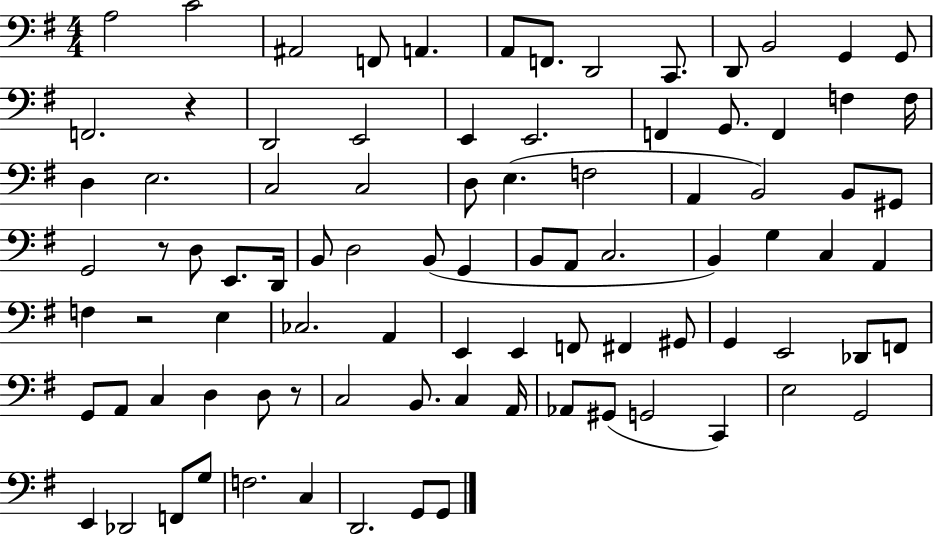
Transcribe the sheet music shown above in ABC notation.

X:1
T:
M:4/4
L:1/8
K:G clef=bass
A,4 C4 | ^A,,4 =F,, =A,,3 | A,, =F,,3/2 D,,4 C,,3/2 | D,, B,,4 G,,2 G,, |
=F,,6 z2 | D,,4 E,,4 | E,,2 E,,6 | =F,,2 G,,3/2 =F,,2 =F,2 =F,/2 |
D,2 E,6 | C,4 C,4 | D, (E,3 =F,4 | A,,2 B,,4) B,, ^G,, |
G,,4 z D, E,,3/2 D,,/2 | B,, D,4 (B,, G,,2 | B,, A,, C,6 | B,,2) G,2 C,2 A,,2 |
=F,2 z4 E,2 | _C,6 A,,2 | E,,2 E,,2 =F,, ^F,,2 ^G,, | G,,2 E,,4 _D,, =F,, |
G,, A,, C,2 D,2 D, z | C,4 B,,3/2 C,2 A,,/2 | _A,, (^G,, =G,,4 C,,2) | E,4 G,,4 |
E,,2 _D,,4 =F,, G, | =F,6 C,2 | D,,6 G,, G,, |]